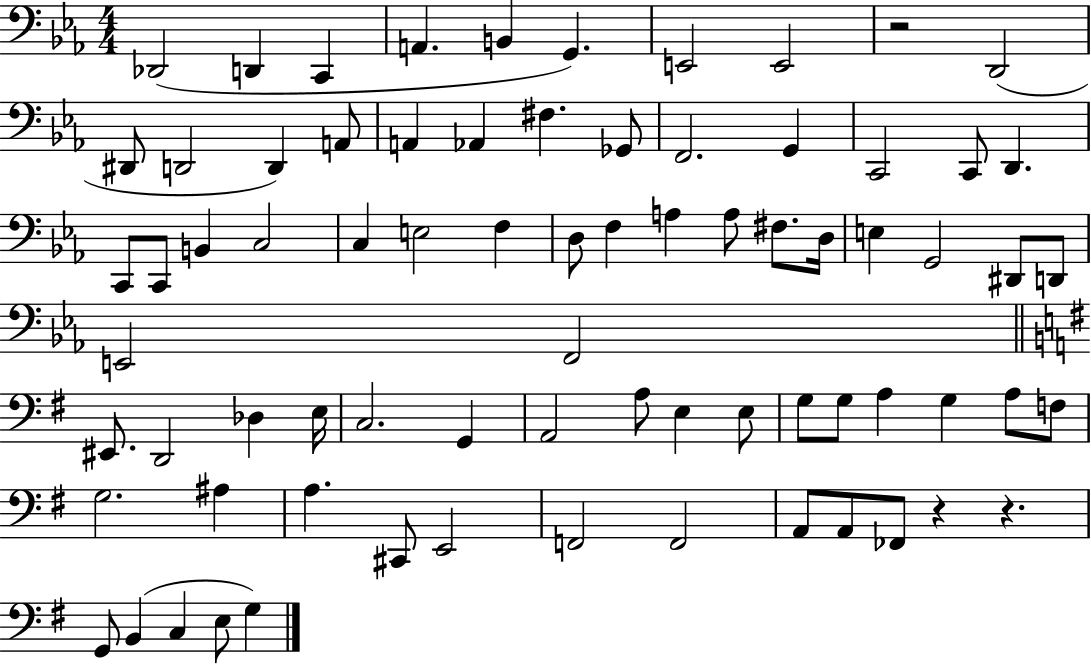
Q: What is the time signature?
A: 4/4